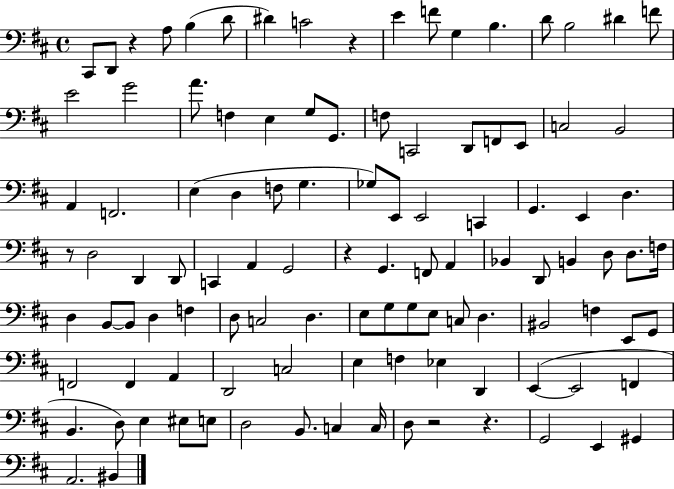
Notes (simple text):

C#2/e D2/e R/q A3/e B3/q D4/e D#4/q C4/h R/q E4/q F4/e G3/q B3/q. D4/e B3/h D#4/q F4/e E4/h G4/h A4/e. F3/q E3/q G3/e G2/e. F3/e C2/h D2/e F2/e E2/e C3/h B2/h A2/q F2/h. E3/q D3/q F3/e G3/q. Gb3/e E2/e E2/h C2/q G2/q. E2/q D3/q. R/e D3/h D2/q D2/e C2/q A2/q G2/h R/q G2/q. F2/e A2/q Bb2/q D2/e B2/q D3/e D3/e. F3/s D3/q B2/e B2/e D3/q F3/q D3/e C3/h D3/q. E3/e G3/e G3/e E3/e C3/e D3/q. B#2/h F3/q E2/e G2/e F2/h F2/q A2/q D2/h C3/h E3/q F3/q Eb3/q D2/q E2/q E2/h F2/q B2/q. D3/e E3/q E#3/e E3/e D3/h B2/e. C3/q C3/s D3/e R/h R/q. G2/h E2/q G#2/q A2/h. B#2/q